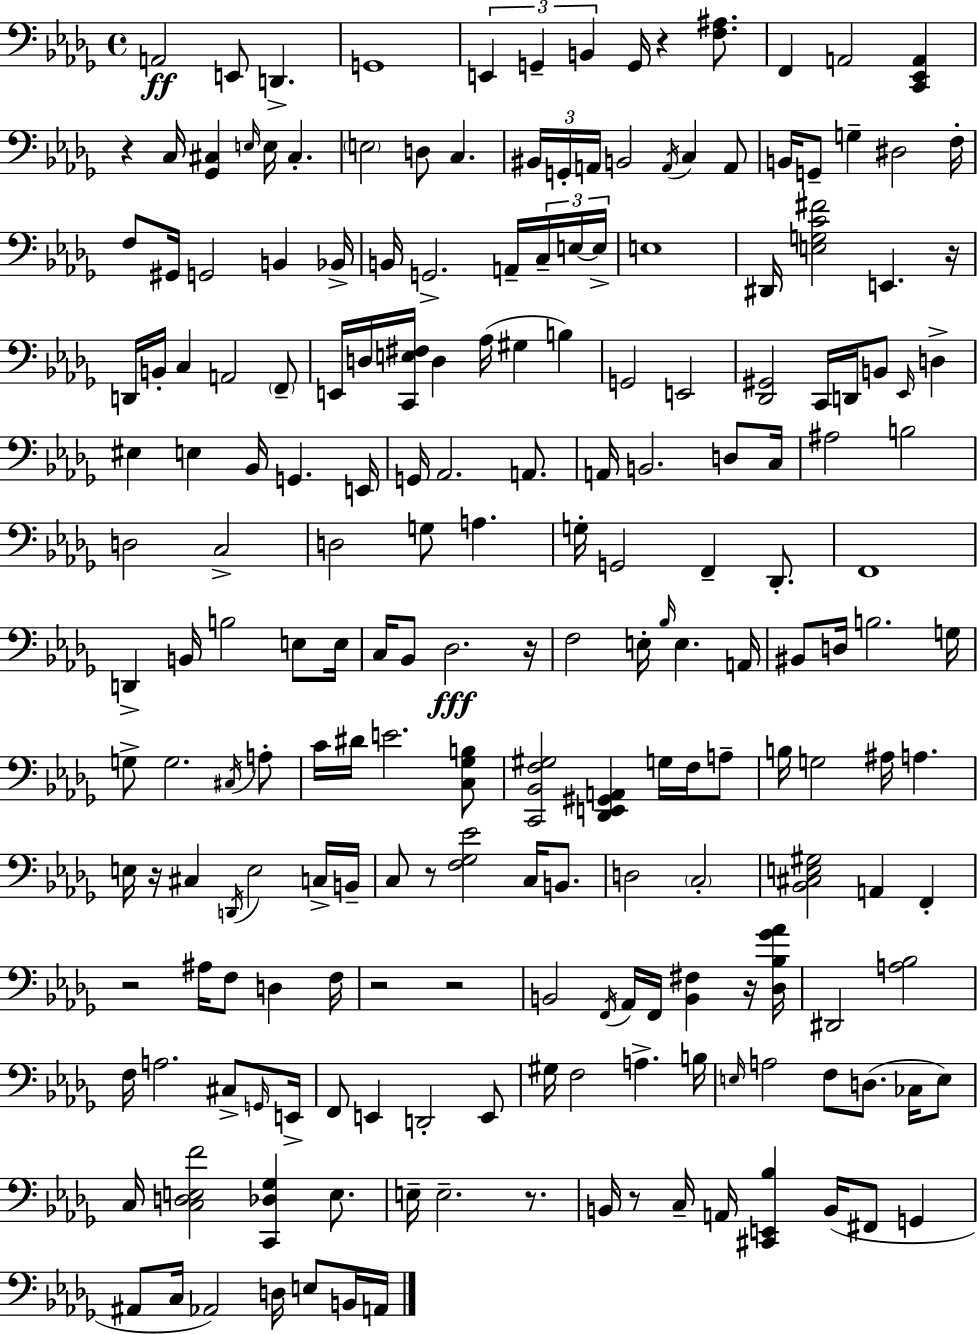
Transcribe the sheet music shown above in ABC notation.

X:1
T:
M:C
L:1/8
K:Bbm clef=bass
!ff!=A,,4 =E,, !accent!=D,,3 | =G,,8 | (3=E,,2 !tenuto!=G,,2 =B,,2 =G,,/2 z2 [F,^A,]3/2 | F,,2 =A,,4 [C,,E,,=A,,]2 |
z2 C,/2 [G,,^C,]2 {=E,/2} =E,/2 .^C,3 | =E,4 =D, C,3 | (3^B,,/2 .=G,,/2 =A,,/2 =B,,4 {/=A,,/2} C,2 =A,, | =B,,/2 !tenuto!=G,, !tenuto!=G,2 ^D,4 .F,/2 |
F, ^G,,/2 =G,,4 =B,,2 !accent!_B,,/2 | =B,,/2 !accent!=G,,6 !tenuto!=A,,/2 (3!tenuto!C,/2 =E,/2- !accent!=E,/2 | =E,8 | ^D,,/2 [=E,=G,C^F]4 =E,,3 z/2 |
=D,,/2 .=B,,/2 C,2 =A,,4 !tenuto!F,, | =E,,/2 =D,/2 [C,,=E,^F,]/2 =D,2 (A,/2 ^G,2 =B,2) | =G,,4 =E,,4 | [D,,^G,,]4 C,,/2 =D,,/2 =B,, {E,,/2} !accent!=D,2 |
^E,2 =E,2 B,,/2 =G,,3 =E,,/2 | =G,,/2 A,,6 =A,,3/2 | =A,,/2 =B,,6 =D, C,/2 | ^A,4 =B,4 |
=D,4 !accent!C,4 | =D,4 =G, =A,3 | .=G,/2 =G,,4 !tenuto!F,,2 .D,,3/2 | F,,8 |
!accent!=D,,2 =B,,/2 =B,4 =E, =E,/2 | C,/2 B,, !fff!D,6 z/2 | F,4 .=E,/2 {B,/2} =E,3 =A,,/2 | ^B,, =D,/2 =B,6 =G,/2 |
!accent!=G, =G,6 {/^C,/2} .=A, | C/2 ^D/2 =E6 [C,G,=B,] | [C,,B,,F,^G,]4 [D,,=E,,^G,,=A,,]2 =G,/2 F,/2 !tenuto!=A, | =B,/2 =G,4 ^A,/2 =A,3 |
=E,/2 z/2 ^C,2 {/=D,,/2} =E,4 !accent!=C,/2 !tenuto!=B,,/2 | C, z [F,G,E]4 C,/2 =B,,3/2 | =D,4 .C,4 | [B,,^C,=E,^G,]4 =A,,2 .F,,2 |
z4 ^A,/2 F, =D,2 F,/2 | z4 z4 | =B,,4 {/F,,/2} A,,/2 F,,/2 [=B,,^F,]2 z/2 [D,_B,GA]/2 | ^D,,4 [=A,B,]4 |
F,/2 =A,6 !accent!^C, {=G,,/2} !accent!=E,,/2 | F,, =E,,2 .=D,,4 =E,, | ^G,/2 F,4 !accent!=A,3 =B,/2 | {=E,/2} =A,4 F, (=D,3/2 _C,/2 =E,) |
C,/2 [C,=D,=E,F]4 [C,,_D,G,]2 =E,3/2 | !tenuto!=E,/2 !tenuto!=E,6 z3/2 | =B,,/2 z !tenuto!C,/2 =A,,/2 [^C,,=E,,_B,]2 (=B,,/2 ^F,, =G,,2 | ^A,, C,/2 _A,,4) =D,/2 =E, =B,,/2 =A,,/2 |]